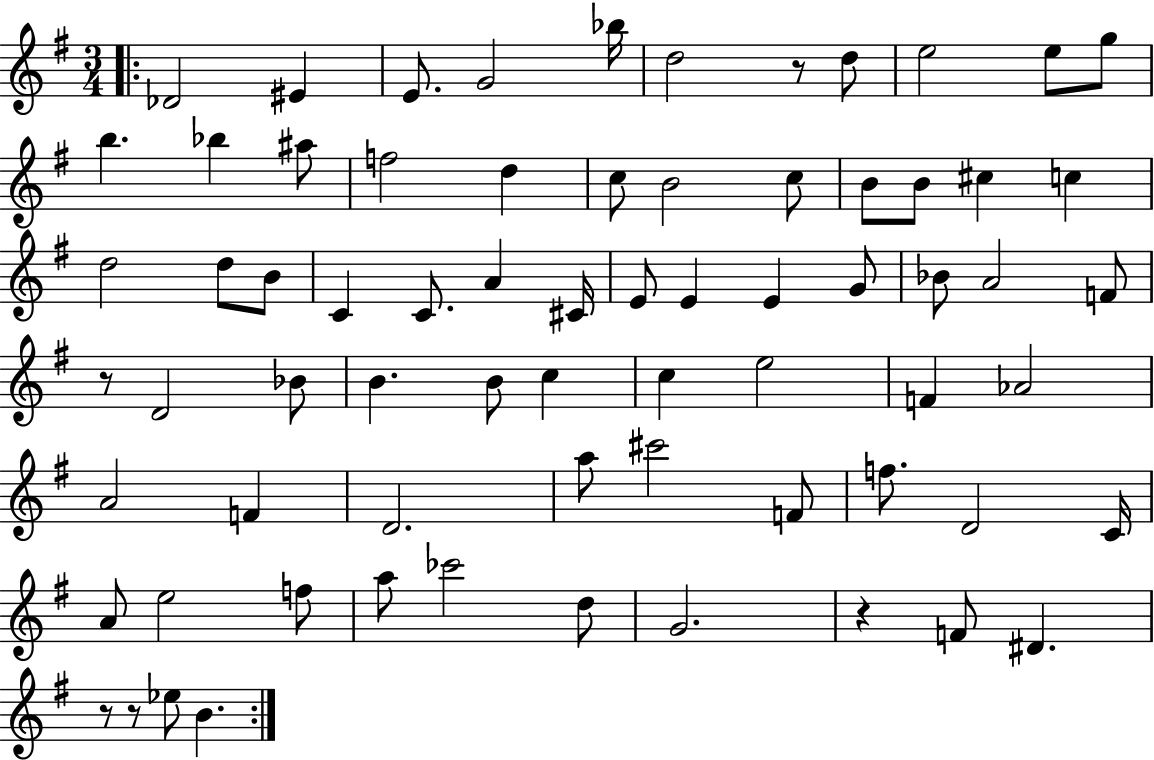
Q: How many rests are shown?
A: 5